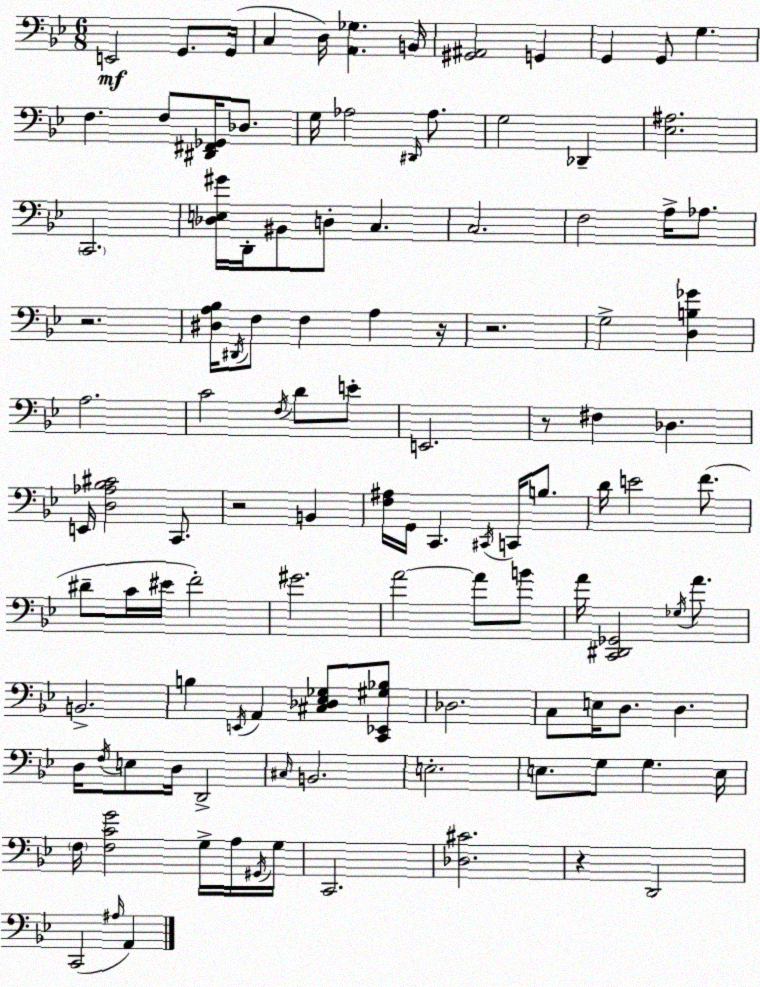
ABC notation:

X:1
T:
M:6/8
L:1/8
K:Bb clef=bass
!mf!=E,,4 G,,3/2 (G,,/2 | C,2 D,/2) [A,,_G,]3 =B,,/2 | [^G,,^A,,]4 =G,,2 | G,,2 G,, G,3 |
F,3 F, [^D,,^F,,_G,,]/2 _D,3/2 | G,/2 _A,4 {^D,,/2} _A,3/2 | G,4 !tenuto!_D,,2 | [E,^A,]6 |
C,,6 | [_D,=E,^G]/2 .=D,,/2 ^B,, .=D, C,3 | C,6 | F,4 !accent!A,/2 _A,3/2 |
z6 | [^D,A,B,]/2 {/^D,,/2} F, F,2 A,2 z/2 | z6 | !accent!G,4 [D,=B,_G]2 |
A,6 | C4 {/F,/2} D .=E | =E,,6 | z ^F,2 _D,3 |
=E,,/2 [D,_A,B,^C]4 =C,,3/2 | z4 =B,,2 | [F,^A,]/2 G,,/2 C,,3 {/^C,,/2} =C,,/2 =B,3/2 | D/2 =E4 (F3/2 |
!tenuto!^D C/2 ^E/2 .F4) | ^G6 | A4- A =B | A/2 [C,,^D,,_G,,]4 {/_G,/2} A3/2 |
!accent!=B,,6 | =B,2 {/=E,,/2} A,,2 [^C,_D,_E,_G,] [=C,,_E,,^G,_B,] | _D,6 | C, =E,/2 D,3/2 D,3 |
D,/2 {/F,/2} =E, D,/2 !accent!D,,4 | {^C,/2} =B,,6 | .=E,6 | =E,3/2 G, G,3 =E,/2 |
F,/2 [F,CG]4 !accent!G,/2 A,/2 {/^G,,/2} =G,/2 | C,,6 | [_D,^C]6 | z2 D,,4 |
(C,,4 {^A,/2} =A,,2) |]